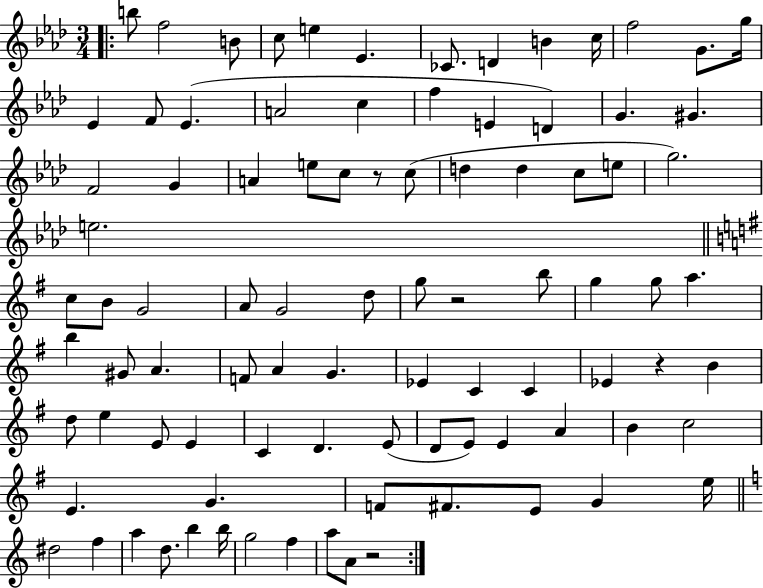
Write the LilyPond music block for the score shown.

{
  \clef treble
  \numericTimeSignature
  \time 3/4
  \key aes \major
  \repeat volta 2 { \bar ".|:" b''8 f''2 b'8 | c''8 e''4 ees'4. | ces'8. d'4 b'4 c''16 | f''2 g'8. g''16 | \break ees'4 f'8 ees'4.( | a'2 c''4 | f''4 e'4 d'4) | g'4. gis'4. | \break f'2 g'4 | a'4 e''8 c''8 r8 c''8( | d''4 d''4 c''8 e''8 | g''2.) | \break e''2. | \bar "||" \break \key g \major c''8 b'8 g'2 | a'8 g'2 d''8 | g''8 r2 b''8 | g''4 g''8 a''4. | \break b''4 gis'8 a'4. | f'8 a'4 g'4. | ees'4 c'4 c'4 | ees'4 r4 b'4 | \break d''8 e''4 e'8 e'4 | c'4 d'4. e'8( | d'8 e'8) e'4 a'4 | b'4 c''2 | \break e'4. g'4. | f'8 fis'8. e'8 g'4 e''16 | \bar "||" \break \key c \major dis''2 f''4 | a''4 d''8. b''4 b''16 | g''2 f''4 | a''8 a'8 r2 | \break }
}